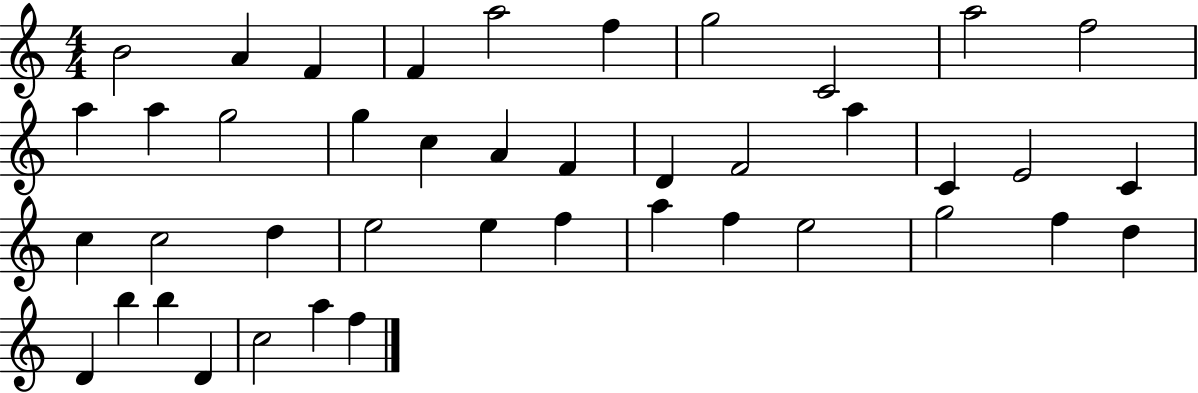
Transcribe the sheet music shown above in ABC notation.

X:1
T:
M:4/4
L:1/8
K:C
B4 A2 F2 | F2 a4 f2 | g4 C4 | a4 f4 |
a2 a2 g4 | g2 c2 A2 F2 | D2 F4 a2 | C2 E4 C2 |
c2 c4 d2 | e4 e2 f2 | a2 f2 e4 | g4 f2 d2 |
D2 b2 b2 D2 | c4 a2 f2 |]